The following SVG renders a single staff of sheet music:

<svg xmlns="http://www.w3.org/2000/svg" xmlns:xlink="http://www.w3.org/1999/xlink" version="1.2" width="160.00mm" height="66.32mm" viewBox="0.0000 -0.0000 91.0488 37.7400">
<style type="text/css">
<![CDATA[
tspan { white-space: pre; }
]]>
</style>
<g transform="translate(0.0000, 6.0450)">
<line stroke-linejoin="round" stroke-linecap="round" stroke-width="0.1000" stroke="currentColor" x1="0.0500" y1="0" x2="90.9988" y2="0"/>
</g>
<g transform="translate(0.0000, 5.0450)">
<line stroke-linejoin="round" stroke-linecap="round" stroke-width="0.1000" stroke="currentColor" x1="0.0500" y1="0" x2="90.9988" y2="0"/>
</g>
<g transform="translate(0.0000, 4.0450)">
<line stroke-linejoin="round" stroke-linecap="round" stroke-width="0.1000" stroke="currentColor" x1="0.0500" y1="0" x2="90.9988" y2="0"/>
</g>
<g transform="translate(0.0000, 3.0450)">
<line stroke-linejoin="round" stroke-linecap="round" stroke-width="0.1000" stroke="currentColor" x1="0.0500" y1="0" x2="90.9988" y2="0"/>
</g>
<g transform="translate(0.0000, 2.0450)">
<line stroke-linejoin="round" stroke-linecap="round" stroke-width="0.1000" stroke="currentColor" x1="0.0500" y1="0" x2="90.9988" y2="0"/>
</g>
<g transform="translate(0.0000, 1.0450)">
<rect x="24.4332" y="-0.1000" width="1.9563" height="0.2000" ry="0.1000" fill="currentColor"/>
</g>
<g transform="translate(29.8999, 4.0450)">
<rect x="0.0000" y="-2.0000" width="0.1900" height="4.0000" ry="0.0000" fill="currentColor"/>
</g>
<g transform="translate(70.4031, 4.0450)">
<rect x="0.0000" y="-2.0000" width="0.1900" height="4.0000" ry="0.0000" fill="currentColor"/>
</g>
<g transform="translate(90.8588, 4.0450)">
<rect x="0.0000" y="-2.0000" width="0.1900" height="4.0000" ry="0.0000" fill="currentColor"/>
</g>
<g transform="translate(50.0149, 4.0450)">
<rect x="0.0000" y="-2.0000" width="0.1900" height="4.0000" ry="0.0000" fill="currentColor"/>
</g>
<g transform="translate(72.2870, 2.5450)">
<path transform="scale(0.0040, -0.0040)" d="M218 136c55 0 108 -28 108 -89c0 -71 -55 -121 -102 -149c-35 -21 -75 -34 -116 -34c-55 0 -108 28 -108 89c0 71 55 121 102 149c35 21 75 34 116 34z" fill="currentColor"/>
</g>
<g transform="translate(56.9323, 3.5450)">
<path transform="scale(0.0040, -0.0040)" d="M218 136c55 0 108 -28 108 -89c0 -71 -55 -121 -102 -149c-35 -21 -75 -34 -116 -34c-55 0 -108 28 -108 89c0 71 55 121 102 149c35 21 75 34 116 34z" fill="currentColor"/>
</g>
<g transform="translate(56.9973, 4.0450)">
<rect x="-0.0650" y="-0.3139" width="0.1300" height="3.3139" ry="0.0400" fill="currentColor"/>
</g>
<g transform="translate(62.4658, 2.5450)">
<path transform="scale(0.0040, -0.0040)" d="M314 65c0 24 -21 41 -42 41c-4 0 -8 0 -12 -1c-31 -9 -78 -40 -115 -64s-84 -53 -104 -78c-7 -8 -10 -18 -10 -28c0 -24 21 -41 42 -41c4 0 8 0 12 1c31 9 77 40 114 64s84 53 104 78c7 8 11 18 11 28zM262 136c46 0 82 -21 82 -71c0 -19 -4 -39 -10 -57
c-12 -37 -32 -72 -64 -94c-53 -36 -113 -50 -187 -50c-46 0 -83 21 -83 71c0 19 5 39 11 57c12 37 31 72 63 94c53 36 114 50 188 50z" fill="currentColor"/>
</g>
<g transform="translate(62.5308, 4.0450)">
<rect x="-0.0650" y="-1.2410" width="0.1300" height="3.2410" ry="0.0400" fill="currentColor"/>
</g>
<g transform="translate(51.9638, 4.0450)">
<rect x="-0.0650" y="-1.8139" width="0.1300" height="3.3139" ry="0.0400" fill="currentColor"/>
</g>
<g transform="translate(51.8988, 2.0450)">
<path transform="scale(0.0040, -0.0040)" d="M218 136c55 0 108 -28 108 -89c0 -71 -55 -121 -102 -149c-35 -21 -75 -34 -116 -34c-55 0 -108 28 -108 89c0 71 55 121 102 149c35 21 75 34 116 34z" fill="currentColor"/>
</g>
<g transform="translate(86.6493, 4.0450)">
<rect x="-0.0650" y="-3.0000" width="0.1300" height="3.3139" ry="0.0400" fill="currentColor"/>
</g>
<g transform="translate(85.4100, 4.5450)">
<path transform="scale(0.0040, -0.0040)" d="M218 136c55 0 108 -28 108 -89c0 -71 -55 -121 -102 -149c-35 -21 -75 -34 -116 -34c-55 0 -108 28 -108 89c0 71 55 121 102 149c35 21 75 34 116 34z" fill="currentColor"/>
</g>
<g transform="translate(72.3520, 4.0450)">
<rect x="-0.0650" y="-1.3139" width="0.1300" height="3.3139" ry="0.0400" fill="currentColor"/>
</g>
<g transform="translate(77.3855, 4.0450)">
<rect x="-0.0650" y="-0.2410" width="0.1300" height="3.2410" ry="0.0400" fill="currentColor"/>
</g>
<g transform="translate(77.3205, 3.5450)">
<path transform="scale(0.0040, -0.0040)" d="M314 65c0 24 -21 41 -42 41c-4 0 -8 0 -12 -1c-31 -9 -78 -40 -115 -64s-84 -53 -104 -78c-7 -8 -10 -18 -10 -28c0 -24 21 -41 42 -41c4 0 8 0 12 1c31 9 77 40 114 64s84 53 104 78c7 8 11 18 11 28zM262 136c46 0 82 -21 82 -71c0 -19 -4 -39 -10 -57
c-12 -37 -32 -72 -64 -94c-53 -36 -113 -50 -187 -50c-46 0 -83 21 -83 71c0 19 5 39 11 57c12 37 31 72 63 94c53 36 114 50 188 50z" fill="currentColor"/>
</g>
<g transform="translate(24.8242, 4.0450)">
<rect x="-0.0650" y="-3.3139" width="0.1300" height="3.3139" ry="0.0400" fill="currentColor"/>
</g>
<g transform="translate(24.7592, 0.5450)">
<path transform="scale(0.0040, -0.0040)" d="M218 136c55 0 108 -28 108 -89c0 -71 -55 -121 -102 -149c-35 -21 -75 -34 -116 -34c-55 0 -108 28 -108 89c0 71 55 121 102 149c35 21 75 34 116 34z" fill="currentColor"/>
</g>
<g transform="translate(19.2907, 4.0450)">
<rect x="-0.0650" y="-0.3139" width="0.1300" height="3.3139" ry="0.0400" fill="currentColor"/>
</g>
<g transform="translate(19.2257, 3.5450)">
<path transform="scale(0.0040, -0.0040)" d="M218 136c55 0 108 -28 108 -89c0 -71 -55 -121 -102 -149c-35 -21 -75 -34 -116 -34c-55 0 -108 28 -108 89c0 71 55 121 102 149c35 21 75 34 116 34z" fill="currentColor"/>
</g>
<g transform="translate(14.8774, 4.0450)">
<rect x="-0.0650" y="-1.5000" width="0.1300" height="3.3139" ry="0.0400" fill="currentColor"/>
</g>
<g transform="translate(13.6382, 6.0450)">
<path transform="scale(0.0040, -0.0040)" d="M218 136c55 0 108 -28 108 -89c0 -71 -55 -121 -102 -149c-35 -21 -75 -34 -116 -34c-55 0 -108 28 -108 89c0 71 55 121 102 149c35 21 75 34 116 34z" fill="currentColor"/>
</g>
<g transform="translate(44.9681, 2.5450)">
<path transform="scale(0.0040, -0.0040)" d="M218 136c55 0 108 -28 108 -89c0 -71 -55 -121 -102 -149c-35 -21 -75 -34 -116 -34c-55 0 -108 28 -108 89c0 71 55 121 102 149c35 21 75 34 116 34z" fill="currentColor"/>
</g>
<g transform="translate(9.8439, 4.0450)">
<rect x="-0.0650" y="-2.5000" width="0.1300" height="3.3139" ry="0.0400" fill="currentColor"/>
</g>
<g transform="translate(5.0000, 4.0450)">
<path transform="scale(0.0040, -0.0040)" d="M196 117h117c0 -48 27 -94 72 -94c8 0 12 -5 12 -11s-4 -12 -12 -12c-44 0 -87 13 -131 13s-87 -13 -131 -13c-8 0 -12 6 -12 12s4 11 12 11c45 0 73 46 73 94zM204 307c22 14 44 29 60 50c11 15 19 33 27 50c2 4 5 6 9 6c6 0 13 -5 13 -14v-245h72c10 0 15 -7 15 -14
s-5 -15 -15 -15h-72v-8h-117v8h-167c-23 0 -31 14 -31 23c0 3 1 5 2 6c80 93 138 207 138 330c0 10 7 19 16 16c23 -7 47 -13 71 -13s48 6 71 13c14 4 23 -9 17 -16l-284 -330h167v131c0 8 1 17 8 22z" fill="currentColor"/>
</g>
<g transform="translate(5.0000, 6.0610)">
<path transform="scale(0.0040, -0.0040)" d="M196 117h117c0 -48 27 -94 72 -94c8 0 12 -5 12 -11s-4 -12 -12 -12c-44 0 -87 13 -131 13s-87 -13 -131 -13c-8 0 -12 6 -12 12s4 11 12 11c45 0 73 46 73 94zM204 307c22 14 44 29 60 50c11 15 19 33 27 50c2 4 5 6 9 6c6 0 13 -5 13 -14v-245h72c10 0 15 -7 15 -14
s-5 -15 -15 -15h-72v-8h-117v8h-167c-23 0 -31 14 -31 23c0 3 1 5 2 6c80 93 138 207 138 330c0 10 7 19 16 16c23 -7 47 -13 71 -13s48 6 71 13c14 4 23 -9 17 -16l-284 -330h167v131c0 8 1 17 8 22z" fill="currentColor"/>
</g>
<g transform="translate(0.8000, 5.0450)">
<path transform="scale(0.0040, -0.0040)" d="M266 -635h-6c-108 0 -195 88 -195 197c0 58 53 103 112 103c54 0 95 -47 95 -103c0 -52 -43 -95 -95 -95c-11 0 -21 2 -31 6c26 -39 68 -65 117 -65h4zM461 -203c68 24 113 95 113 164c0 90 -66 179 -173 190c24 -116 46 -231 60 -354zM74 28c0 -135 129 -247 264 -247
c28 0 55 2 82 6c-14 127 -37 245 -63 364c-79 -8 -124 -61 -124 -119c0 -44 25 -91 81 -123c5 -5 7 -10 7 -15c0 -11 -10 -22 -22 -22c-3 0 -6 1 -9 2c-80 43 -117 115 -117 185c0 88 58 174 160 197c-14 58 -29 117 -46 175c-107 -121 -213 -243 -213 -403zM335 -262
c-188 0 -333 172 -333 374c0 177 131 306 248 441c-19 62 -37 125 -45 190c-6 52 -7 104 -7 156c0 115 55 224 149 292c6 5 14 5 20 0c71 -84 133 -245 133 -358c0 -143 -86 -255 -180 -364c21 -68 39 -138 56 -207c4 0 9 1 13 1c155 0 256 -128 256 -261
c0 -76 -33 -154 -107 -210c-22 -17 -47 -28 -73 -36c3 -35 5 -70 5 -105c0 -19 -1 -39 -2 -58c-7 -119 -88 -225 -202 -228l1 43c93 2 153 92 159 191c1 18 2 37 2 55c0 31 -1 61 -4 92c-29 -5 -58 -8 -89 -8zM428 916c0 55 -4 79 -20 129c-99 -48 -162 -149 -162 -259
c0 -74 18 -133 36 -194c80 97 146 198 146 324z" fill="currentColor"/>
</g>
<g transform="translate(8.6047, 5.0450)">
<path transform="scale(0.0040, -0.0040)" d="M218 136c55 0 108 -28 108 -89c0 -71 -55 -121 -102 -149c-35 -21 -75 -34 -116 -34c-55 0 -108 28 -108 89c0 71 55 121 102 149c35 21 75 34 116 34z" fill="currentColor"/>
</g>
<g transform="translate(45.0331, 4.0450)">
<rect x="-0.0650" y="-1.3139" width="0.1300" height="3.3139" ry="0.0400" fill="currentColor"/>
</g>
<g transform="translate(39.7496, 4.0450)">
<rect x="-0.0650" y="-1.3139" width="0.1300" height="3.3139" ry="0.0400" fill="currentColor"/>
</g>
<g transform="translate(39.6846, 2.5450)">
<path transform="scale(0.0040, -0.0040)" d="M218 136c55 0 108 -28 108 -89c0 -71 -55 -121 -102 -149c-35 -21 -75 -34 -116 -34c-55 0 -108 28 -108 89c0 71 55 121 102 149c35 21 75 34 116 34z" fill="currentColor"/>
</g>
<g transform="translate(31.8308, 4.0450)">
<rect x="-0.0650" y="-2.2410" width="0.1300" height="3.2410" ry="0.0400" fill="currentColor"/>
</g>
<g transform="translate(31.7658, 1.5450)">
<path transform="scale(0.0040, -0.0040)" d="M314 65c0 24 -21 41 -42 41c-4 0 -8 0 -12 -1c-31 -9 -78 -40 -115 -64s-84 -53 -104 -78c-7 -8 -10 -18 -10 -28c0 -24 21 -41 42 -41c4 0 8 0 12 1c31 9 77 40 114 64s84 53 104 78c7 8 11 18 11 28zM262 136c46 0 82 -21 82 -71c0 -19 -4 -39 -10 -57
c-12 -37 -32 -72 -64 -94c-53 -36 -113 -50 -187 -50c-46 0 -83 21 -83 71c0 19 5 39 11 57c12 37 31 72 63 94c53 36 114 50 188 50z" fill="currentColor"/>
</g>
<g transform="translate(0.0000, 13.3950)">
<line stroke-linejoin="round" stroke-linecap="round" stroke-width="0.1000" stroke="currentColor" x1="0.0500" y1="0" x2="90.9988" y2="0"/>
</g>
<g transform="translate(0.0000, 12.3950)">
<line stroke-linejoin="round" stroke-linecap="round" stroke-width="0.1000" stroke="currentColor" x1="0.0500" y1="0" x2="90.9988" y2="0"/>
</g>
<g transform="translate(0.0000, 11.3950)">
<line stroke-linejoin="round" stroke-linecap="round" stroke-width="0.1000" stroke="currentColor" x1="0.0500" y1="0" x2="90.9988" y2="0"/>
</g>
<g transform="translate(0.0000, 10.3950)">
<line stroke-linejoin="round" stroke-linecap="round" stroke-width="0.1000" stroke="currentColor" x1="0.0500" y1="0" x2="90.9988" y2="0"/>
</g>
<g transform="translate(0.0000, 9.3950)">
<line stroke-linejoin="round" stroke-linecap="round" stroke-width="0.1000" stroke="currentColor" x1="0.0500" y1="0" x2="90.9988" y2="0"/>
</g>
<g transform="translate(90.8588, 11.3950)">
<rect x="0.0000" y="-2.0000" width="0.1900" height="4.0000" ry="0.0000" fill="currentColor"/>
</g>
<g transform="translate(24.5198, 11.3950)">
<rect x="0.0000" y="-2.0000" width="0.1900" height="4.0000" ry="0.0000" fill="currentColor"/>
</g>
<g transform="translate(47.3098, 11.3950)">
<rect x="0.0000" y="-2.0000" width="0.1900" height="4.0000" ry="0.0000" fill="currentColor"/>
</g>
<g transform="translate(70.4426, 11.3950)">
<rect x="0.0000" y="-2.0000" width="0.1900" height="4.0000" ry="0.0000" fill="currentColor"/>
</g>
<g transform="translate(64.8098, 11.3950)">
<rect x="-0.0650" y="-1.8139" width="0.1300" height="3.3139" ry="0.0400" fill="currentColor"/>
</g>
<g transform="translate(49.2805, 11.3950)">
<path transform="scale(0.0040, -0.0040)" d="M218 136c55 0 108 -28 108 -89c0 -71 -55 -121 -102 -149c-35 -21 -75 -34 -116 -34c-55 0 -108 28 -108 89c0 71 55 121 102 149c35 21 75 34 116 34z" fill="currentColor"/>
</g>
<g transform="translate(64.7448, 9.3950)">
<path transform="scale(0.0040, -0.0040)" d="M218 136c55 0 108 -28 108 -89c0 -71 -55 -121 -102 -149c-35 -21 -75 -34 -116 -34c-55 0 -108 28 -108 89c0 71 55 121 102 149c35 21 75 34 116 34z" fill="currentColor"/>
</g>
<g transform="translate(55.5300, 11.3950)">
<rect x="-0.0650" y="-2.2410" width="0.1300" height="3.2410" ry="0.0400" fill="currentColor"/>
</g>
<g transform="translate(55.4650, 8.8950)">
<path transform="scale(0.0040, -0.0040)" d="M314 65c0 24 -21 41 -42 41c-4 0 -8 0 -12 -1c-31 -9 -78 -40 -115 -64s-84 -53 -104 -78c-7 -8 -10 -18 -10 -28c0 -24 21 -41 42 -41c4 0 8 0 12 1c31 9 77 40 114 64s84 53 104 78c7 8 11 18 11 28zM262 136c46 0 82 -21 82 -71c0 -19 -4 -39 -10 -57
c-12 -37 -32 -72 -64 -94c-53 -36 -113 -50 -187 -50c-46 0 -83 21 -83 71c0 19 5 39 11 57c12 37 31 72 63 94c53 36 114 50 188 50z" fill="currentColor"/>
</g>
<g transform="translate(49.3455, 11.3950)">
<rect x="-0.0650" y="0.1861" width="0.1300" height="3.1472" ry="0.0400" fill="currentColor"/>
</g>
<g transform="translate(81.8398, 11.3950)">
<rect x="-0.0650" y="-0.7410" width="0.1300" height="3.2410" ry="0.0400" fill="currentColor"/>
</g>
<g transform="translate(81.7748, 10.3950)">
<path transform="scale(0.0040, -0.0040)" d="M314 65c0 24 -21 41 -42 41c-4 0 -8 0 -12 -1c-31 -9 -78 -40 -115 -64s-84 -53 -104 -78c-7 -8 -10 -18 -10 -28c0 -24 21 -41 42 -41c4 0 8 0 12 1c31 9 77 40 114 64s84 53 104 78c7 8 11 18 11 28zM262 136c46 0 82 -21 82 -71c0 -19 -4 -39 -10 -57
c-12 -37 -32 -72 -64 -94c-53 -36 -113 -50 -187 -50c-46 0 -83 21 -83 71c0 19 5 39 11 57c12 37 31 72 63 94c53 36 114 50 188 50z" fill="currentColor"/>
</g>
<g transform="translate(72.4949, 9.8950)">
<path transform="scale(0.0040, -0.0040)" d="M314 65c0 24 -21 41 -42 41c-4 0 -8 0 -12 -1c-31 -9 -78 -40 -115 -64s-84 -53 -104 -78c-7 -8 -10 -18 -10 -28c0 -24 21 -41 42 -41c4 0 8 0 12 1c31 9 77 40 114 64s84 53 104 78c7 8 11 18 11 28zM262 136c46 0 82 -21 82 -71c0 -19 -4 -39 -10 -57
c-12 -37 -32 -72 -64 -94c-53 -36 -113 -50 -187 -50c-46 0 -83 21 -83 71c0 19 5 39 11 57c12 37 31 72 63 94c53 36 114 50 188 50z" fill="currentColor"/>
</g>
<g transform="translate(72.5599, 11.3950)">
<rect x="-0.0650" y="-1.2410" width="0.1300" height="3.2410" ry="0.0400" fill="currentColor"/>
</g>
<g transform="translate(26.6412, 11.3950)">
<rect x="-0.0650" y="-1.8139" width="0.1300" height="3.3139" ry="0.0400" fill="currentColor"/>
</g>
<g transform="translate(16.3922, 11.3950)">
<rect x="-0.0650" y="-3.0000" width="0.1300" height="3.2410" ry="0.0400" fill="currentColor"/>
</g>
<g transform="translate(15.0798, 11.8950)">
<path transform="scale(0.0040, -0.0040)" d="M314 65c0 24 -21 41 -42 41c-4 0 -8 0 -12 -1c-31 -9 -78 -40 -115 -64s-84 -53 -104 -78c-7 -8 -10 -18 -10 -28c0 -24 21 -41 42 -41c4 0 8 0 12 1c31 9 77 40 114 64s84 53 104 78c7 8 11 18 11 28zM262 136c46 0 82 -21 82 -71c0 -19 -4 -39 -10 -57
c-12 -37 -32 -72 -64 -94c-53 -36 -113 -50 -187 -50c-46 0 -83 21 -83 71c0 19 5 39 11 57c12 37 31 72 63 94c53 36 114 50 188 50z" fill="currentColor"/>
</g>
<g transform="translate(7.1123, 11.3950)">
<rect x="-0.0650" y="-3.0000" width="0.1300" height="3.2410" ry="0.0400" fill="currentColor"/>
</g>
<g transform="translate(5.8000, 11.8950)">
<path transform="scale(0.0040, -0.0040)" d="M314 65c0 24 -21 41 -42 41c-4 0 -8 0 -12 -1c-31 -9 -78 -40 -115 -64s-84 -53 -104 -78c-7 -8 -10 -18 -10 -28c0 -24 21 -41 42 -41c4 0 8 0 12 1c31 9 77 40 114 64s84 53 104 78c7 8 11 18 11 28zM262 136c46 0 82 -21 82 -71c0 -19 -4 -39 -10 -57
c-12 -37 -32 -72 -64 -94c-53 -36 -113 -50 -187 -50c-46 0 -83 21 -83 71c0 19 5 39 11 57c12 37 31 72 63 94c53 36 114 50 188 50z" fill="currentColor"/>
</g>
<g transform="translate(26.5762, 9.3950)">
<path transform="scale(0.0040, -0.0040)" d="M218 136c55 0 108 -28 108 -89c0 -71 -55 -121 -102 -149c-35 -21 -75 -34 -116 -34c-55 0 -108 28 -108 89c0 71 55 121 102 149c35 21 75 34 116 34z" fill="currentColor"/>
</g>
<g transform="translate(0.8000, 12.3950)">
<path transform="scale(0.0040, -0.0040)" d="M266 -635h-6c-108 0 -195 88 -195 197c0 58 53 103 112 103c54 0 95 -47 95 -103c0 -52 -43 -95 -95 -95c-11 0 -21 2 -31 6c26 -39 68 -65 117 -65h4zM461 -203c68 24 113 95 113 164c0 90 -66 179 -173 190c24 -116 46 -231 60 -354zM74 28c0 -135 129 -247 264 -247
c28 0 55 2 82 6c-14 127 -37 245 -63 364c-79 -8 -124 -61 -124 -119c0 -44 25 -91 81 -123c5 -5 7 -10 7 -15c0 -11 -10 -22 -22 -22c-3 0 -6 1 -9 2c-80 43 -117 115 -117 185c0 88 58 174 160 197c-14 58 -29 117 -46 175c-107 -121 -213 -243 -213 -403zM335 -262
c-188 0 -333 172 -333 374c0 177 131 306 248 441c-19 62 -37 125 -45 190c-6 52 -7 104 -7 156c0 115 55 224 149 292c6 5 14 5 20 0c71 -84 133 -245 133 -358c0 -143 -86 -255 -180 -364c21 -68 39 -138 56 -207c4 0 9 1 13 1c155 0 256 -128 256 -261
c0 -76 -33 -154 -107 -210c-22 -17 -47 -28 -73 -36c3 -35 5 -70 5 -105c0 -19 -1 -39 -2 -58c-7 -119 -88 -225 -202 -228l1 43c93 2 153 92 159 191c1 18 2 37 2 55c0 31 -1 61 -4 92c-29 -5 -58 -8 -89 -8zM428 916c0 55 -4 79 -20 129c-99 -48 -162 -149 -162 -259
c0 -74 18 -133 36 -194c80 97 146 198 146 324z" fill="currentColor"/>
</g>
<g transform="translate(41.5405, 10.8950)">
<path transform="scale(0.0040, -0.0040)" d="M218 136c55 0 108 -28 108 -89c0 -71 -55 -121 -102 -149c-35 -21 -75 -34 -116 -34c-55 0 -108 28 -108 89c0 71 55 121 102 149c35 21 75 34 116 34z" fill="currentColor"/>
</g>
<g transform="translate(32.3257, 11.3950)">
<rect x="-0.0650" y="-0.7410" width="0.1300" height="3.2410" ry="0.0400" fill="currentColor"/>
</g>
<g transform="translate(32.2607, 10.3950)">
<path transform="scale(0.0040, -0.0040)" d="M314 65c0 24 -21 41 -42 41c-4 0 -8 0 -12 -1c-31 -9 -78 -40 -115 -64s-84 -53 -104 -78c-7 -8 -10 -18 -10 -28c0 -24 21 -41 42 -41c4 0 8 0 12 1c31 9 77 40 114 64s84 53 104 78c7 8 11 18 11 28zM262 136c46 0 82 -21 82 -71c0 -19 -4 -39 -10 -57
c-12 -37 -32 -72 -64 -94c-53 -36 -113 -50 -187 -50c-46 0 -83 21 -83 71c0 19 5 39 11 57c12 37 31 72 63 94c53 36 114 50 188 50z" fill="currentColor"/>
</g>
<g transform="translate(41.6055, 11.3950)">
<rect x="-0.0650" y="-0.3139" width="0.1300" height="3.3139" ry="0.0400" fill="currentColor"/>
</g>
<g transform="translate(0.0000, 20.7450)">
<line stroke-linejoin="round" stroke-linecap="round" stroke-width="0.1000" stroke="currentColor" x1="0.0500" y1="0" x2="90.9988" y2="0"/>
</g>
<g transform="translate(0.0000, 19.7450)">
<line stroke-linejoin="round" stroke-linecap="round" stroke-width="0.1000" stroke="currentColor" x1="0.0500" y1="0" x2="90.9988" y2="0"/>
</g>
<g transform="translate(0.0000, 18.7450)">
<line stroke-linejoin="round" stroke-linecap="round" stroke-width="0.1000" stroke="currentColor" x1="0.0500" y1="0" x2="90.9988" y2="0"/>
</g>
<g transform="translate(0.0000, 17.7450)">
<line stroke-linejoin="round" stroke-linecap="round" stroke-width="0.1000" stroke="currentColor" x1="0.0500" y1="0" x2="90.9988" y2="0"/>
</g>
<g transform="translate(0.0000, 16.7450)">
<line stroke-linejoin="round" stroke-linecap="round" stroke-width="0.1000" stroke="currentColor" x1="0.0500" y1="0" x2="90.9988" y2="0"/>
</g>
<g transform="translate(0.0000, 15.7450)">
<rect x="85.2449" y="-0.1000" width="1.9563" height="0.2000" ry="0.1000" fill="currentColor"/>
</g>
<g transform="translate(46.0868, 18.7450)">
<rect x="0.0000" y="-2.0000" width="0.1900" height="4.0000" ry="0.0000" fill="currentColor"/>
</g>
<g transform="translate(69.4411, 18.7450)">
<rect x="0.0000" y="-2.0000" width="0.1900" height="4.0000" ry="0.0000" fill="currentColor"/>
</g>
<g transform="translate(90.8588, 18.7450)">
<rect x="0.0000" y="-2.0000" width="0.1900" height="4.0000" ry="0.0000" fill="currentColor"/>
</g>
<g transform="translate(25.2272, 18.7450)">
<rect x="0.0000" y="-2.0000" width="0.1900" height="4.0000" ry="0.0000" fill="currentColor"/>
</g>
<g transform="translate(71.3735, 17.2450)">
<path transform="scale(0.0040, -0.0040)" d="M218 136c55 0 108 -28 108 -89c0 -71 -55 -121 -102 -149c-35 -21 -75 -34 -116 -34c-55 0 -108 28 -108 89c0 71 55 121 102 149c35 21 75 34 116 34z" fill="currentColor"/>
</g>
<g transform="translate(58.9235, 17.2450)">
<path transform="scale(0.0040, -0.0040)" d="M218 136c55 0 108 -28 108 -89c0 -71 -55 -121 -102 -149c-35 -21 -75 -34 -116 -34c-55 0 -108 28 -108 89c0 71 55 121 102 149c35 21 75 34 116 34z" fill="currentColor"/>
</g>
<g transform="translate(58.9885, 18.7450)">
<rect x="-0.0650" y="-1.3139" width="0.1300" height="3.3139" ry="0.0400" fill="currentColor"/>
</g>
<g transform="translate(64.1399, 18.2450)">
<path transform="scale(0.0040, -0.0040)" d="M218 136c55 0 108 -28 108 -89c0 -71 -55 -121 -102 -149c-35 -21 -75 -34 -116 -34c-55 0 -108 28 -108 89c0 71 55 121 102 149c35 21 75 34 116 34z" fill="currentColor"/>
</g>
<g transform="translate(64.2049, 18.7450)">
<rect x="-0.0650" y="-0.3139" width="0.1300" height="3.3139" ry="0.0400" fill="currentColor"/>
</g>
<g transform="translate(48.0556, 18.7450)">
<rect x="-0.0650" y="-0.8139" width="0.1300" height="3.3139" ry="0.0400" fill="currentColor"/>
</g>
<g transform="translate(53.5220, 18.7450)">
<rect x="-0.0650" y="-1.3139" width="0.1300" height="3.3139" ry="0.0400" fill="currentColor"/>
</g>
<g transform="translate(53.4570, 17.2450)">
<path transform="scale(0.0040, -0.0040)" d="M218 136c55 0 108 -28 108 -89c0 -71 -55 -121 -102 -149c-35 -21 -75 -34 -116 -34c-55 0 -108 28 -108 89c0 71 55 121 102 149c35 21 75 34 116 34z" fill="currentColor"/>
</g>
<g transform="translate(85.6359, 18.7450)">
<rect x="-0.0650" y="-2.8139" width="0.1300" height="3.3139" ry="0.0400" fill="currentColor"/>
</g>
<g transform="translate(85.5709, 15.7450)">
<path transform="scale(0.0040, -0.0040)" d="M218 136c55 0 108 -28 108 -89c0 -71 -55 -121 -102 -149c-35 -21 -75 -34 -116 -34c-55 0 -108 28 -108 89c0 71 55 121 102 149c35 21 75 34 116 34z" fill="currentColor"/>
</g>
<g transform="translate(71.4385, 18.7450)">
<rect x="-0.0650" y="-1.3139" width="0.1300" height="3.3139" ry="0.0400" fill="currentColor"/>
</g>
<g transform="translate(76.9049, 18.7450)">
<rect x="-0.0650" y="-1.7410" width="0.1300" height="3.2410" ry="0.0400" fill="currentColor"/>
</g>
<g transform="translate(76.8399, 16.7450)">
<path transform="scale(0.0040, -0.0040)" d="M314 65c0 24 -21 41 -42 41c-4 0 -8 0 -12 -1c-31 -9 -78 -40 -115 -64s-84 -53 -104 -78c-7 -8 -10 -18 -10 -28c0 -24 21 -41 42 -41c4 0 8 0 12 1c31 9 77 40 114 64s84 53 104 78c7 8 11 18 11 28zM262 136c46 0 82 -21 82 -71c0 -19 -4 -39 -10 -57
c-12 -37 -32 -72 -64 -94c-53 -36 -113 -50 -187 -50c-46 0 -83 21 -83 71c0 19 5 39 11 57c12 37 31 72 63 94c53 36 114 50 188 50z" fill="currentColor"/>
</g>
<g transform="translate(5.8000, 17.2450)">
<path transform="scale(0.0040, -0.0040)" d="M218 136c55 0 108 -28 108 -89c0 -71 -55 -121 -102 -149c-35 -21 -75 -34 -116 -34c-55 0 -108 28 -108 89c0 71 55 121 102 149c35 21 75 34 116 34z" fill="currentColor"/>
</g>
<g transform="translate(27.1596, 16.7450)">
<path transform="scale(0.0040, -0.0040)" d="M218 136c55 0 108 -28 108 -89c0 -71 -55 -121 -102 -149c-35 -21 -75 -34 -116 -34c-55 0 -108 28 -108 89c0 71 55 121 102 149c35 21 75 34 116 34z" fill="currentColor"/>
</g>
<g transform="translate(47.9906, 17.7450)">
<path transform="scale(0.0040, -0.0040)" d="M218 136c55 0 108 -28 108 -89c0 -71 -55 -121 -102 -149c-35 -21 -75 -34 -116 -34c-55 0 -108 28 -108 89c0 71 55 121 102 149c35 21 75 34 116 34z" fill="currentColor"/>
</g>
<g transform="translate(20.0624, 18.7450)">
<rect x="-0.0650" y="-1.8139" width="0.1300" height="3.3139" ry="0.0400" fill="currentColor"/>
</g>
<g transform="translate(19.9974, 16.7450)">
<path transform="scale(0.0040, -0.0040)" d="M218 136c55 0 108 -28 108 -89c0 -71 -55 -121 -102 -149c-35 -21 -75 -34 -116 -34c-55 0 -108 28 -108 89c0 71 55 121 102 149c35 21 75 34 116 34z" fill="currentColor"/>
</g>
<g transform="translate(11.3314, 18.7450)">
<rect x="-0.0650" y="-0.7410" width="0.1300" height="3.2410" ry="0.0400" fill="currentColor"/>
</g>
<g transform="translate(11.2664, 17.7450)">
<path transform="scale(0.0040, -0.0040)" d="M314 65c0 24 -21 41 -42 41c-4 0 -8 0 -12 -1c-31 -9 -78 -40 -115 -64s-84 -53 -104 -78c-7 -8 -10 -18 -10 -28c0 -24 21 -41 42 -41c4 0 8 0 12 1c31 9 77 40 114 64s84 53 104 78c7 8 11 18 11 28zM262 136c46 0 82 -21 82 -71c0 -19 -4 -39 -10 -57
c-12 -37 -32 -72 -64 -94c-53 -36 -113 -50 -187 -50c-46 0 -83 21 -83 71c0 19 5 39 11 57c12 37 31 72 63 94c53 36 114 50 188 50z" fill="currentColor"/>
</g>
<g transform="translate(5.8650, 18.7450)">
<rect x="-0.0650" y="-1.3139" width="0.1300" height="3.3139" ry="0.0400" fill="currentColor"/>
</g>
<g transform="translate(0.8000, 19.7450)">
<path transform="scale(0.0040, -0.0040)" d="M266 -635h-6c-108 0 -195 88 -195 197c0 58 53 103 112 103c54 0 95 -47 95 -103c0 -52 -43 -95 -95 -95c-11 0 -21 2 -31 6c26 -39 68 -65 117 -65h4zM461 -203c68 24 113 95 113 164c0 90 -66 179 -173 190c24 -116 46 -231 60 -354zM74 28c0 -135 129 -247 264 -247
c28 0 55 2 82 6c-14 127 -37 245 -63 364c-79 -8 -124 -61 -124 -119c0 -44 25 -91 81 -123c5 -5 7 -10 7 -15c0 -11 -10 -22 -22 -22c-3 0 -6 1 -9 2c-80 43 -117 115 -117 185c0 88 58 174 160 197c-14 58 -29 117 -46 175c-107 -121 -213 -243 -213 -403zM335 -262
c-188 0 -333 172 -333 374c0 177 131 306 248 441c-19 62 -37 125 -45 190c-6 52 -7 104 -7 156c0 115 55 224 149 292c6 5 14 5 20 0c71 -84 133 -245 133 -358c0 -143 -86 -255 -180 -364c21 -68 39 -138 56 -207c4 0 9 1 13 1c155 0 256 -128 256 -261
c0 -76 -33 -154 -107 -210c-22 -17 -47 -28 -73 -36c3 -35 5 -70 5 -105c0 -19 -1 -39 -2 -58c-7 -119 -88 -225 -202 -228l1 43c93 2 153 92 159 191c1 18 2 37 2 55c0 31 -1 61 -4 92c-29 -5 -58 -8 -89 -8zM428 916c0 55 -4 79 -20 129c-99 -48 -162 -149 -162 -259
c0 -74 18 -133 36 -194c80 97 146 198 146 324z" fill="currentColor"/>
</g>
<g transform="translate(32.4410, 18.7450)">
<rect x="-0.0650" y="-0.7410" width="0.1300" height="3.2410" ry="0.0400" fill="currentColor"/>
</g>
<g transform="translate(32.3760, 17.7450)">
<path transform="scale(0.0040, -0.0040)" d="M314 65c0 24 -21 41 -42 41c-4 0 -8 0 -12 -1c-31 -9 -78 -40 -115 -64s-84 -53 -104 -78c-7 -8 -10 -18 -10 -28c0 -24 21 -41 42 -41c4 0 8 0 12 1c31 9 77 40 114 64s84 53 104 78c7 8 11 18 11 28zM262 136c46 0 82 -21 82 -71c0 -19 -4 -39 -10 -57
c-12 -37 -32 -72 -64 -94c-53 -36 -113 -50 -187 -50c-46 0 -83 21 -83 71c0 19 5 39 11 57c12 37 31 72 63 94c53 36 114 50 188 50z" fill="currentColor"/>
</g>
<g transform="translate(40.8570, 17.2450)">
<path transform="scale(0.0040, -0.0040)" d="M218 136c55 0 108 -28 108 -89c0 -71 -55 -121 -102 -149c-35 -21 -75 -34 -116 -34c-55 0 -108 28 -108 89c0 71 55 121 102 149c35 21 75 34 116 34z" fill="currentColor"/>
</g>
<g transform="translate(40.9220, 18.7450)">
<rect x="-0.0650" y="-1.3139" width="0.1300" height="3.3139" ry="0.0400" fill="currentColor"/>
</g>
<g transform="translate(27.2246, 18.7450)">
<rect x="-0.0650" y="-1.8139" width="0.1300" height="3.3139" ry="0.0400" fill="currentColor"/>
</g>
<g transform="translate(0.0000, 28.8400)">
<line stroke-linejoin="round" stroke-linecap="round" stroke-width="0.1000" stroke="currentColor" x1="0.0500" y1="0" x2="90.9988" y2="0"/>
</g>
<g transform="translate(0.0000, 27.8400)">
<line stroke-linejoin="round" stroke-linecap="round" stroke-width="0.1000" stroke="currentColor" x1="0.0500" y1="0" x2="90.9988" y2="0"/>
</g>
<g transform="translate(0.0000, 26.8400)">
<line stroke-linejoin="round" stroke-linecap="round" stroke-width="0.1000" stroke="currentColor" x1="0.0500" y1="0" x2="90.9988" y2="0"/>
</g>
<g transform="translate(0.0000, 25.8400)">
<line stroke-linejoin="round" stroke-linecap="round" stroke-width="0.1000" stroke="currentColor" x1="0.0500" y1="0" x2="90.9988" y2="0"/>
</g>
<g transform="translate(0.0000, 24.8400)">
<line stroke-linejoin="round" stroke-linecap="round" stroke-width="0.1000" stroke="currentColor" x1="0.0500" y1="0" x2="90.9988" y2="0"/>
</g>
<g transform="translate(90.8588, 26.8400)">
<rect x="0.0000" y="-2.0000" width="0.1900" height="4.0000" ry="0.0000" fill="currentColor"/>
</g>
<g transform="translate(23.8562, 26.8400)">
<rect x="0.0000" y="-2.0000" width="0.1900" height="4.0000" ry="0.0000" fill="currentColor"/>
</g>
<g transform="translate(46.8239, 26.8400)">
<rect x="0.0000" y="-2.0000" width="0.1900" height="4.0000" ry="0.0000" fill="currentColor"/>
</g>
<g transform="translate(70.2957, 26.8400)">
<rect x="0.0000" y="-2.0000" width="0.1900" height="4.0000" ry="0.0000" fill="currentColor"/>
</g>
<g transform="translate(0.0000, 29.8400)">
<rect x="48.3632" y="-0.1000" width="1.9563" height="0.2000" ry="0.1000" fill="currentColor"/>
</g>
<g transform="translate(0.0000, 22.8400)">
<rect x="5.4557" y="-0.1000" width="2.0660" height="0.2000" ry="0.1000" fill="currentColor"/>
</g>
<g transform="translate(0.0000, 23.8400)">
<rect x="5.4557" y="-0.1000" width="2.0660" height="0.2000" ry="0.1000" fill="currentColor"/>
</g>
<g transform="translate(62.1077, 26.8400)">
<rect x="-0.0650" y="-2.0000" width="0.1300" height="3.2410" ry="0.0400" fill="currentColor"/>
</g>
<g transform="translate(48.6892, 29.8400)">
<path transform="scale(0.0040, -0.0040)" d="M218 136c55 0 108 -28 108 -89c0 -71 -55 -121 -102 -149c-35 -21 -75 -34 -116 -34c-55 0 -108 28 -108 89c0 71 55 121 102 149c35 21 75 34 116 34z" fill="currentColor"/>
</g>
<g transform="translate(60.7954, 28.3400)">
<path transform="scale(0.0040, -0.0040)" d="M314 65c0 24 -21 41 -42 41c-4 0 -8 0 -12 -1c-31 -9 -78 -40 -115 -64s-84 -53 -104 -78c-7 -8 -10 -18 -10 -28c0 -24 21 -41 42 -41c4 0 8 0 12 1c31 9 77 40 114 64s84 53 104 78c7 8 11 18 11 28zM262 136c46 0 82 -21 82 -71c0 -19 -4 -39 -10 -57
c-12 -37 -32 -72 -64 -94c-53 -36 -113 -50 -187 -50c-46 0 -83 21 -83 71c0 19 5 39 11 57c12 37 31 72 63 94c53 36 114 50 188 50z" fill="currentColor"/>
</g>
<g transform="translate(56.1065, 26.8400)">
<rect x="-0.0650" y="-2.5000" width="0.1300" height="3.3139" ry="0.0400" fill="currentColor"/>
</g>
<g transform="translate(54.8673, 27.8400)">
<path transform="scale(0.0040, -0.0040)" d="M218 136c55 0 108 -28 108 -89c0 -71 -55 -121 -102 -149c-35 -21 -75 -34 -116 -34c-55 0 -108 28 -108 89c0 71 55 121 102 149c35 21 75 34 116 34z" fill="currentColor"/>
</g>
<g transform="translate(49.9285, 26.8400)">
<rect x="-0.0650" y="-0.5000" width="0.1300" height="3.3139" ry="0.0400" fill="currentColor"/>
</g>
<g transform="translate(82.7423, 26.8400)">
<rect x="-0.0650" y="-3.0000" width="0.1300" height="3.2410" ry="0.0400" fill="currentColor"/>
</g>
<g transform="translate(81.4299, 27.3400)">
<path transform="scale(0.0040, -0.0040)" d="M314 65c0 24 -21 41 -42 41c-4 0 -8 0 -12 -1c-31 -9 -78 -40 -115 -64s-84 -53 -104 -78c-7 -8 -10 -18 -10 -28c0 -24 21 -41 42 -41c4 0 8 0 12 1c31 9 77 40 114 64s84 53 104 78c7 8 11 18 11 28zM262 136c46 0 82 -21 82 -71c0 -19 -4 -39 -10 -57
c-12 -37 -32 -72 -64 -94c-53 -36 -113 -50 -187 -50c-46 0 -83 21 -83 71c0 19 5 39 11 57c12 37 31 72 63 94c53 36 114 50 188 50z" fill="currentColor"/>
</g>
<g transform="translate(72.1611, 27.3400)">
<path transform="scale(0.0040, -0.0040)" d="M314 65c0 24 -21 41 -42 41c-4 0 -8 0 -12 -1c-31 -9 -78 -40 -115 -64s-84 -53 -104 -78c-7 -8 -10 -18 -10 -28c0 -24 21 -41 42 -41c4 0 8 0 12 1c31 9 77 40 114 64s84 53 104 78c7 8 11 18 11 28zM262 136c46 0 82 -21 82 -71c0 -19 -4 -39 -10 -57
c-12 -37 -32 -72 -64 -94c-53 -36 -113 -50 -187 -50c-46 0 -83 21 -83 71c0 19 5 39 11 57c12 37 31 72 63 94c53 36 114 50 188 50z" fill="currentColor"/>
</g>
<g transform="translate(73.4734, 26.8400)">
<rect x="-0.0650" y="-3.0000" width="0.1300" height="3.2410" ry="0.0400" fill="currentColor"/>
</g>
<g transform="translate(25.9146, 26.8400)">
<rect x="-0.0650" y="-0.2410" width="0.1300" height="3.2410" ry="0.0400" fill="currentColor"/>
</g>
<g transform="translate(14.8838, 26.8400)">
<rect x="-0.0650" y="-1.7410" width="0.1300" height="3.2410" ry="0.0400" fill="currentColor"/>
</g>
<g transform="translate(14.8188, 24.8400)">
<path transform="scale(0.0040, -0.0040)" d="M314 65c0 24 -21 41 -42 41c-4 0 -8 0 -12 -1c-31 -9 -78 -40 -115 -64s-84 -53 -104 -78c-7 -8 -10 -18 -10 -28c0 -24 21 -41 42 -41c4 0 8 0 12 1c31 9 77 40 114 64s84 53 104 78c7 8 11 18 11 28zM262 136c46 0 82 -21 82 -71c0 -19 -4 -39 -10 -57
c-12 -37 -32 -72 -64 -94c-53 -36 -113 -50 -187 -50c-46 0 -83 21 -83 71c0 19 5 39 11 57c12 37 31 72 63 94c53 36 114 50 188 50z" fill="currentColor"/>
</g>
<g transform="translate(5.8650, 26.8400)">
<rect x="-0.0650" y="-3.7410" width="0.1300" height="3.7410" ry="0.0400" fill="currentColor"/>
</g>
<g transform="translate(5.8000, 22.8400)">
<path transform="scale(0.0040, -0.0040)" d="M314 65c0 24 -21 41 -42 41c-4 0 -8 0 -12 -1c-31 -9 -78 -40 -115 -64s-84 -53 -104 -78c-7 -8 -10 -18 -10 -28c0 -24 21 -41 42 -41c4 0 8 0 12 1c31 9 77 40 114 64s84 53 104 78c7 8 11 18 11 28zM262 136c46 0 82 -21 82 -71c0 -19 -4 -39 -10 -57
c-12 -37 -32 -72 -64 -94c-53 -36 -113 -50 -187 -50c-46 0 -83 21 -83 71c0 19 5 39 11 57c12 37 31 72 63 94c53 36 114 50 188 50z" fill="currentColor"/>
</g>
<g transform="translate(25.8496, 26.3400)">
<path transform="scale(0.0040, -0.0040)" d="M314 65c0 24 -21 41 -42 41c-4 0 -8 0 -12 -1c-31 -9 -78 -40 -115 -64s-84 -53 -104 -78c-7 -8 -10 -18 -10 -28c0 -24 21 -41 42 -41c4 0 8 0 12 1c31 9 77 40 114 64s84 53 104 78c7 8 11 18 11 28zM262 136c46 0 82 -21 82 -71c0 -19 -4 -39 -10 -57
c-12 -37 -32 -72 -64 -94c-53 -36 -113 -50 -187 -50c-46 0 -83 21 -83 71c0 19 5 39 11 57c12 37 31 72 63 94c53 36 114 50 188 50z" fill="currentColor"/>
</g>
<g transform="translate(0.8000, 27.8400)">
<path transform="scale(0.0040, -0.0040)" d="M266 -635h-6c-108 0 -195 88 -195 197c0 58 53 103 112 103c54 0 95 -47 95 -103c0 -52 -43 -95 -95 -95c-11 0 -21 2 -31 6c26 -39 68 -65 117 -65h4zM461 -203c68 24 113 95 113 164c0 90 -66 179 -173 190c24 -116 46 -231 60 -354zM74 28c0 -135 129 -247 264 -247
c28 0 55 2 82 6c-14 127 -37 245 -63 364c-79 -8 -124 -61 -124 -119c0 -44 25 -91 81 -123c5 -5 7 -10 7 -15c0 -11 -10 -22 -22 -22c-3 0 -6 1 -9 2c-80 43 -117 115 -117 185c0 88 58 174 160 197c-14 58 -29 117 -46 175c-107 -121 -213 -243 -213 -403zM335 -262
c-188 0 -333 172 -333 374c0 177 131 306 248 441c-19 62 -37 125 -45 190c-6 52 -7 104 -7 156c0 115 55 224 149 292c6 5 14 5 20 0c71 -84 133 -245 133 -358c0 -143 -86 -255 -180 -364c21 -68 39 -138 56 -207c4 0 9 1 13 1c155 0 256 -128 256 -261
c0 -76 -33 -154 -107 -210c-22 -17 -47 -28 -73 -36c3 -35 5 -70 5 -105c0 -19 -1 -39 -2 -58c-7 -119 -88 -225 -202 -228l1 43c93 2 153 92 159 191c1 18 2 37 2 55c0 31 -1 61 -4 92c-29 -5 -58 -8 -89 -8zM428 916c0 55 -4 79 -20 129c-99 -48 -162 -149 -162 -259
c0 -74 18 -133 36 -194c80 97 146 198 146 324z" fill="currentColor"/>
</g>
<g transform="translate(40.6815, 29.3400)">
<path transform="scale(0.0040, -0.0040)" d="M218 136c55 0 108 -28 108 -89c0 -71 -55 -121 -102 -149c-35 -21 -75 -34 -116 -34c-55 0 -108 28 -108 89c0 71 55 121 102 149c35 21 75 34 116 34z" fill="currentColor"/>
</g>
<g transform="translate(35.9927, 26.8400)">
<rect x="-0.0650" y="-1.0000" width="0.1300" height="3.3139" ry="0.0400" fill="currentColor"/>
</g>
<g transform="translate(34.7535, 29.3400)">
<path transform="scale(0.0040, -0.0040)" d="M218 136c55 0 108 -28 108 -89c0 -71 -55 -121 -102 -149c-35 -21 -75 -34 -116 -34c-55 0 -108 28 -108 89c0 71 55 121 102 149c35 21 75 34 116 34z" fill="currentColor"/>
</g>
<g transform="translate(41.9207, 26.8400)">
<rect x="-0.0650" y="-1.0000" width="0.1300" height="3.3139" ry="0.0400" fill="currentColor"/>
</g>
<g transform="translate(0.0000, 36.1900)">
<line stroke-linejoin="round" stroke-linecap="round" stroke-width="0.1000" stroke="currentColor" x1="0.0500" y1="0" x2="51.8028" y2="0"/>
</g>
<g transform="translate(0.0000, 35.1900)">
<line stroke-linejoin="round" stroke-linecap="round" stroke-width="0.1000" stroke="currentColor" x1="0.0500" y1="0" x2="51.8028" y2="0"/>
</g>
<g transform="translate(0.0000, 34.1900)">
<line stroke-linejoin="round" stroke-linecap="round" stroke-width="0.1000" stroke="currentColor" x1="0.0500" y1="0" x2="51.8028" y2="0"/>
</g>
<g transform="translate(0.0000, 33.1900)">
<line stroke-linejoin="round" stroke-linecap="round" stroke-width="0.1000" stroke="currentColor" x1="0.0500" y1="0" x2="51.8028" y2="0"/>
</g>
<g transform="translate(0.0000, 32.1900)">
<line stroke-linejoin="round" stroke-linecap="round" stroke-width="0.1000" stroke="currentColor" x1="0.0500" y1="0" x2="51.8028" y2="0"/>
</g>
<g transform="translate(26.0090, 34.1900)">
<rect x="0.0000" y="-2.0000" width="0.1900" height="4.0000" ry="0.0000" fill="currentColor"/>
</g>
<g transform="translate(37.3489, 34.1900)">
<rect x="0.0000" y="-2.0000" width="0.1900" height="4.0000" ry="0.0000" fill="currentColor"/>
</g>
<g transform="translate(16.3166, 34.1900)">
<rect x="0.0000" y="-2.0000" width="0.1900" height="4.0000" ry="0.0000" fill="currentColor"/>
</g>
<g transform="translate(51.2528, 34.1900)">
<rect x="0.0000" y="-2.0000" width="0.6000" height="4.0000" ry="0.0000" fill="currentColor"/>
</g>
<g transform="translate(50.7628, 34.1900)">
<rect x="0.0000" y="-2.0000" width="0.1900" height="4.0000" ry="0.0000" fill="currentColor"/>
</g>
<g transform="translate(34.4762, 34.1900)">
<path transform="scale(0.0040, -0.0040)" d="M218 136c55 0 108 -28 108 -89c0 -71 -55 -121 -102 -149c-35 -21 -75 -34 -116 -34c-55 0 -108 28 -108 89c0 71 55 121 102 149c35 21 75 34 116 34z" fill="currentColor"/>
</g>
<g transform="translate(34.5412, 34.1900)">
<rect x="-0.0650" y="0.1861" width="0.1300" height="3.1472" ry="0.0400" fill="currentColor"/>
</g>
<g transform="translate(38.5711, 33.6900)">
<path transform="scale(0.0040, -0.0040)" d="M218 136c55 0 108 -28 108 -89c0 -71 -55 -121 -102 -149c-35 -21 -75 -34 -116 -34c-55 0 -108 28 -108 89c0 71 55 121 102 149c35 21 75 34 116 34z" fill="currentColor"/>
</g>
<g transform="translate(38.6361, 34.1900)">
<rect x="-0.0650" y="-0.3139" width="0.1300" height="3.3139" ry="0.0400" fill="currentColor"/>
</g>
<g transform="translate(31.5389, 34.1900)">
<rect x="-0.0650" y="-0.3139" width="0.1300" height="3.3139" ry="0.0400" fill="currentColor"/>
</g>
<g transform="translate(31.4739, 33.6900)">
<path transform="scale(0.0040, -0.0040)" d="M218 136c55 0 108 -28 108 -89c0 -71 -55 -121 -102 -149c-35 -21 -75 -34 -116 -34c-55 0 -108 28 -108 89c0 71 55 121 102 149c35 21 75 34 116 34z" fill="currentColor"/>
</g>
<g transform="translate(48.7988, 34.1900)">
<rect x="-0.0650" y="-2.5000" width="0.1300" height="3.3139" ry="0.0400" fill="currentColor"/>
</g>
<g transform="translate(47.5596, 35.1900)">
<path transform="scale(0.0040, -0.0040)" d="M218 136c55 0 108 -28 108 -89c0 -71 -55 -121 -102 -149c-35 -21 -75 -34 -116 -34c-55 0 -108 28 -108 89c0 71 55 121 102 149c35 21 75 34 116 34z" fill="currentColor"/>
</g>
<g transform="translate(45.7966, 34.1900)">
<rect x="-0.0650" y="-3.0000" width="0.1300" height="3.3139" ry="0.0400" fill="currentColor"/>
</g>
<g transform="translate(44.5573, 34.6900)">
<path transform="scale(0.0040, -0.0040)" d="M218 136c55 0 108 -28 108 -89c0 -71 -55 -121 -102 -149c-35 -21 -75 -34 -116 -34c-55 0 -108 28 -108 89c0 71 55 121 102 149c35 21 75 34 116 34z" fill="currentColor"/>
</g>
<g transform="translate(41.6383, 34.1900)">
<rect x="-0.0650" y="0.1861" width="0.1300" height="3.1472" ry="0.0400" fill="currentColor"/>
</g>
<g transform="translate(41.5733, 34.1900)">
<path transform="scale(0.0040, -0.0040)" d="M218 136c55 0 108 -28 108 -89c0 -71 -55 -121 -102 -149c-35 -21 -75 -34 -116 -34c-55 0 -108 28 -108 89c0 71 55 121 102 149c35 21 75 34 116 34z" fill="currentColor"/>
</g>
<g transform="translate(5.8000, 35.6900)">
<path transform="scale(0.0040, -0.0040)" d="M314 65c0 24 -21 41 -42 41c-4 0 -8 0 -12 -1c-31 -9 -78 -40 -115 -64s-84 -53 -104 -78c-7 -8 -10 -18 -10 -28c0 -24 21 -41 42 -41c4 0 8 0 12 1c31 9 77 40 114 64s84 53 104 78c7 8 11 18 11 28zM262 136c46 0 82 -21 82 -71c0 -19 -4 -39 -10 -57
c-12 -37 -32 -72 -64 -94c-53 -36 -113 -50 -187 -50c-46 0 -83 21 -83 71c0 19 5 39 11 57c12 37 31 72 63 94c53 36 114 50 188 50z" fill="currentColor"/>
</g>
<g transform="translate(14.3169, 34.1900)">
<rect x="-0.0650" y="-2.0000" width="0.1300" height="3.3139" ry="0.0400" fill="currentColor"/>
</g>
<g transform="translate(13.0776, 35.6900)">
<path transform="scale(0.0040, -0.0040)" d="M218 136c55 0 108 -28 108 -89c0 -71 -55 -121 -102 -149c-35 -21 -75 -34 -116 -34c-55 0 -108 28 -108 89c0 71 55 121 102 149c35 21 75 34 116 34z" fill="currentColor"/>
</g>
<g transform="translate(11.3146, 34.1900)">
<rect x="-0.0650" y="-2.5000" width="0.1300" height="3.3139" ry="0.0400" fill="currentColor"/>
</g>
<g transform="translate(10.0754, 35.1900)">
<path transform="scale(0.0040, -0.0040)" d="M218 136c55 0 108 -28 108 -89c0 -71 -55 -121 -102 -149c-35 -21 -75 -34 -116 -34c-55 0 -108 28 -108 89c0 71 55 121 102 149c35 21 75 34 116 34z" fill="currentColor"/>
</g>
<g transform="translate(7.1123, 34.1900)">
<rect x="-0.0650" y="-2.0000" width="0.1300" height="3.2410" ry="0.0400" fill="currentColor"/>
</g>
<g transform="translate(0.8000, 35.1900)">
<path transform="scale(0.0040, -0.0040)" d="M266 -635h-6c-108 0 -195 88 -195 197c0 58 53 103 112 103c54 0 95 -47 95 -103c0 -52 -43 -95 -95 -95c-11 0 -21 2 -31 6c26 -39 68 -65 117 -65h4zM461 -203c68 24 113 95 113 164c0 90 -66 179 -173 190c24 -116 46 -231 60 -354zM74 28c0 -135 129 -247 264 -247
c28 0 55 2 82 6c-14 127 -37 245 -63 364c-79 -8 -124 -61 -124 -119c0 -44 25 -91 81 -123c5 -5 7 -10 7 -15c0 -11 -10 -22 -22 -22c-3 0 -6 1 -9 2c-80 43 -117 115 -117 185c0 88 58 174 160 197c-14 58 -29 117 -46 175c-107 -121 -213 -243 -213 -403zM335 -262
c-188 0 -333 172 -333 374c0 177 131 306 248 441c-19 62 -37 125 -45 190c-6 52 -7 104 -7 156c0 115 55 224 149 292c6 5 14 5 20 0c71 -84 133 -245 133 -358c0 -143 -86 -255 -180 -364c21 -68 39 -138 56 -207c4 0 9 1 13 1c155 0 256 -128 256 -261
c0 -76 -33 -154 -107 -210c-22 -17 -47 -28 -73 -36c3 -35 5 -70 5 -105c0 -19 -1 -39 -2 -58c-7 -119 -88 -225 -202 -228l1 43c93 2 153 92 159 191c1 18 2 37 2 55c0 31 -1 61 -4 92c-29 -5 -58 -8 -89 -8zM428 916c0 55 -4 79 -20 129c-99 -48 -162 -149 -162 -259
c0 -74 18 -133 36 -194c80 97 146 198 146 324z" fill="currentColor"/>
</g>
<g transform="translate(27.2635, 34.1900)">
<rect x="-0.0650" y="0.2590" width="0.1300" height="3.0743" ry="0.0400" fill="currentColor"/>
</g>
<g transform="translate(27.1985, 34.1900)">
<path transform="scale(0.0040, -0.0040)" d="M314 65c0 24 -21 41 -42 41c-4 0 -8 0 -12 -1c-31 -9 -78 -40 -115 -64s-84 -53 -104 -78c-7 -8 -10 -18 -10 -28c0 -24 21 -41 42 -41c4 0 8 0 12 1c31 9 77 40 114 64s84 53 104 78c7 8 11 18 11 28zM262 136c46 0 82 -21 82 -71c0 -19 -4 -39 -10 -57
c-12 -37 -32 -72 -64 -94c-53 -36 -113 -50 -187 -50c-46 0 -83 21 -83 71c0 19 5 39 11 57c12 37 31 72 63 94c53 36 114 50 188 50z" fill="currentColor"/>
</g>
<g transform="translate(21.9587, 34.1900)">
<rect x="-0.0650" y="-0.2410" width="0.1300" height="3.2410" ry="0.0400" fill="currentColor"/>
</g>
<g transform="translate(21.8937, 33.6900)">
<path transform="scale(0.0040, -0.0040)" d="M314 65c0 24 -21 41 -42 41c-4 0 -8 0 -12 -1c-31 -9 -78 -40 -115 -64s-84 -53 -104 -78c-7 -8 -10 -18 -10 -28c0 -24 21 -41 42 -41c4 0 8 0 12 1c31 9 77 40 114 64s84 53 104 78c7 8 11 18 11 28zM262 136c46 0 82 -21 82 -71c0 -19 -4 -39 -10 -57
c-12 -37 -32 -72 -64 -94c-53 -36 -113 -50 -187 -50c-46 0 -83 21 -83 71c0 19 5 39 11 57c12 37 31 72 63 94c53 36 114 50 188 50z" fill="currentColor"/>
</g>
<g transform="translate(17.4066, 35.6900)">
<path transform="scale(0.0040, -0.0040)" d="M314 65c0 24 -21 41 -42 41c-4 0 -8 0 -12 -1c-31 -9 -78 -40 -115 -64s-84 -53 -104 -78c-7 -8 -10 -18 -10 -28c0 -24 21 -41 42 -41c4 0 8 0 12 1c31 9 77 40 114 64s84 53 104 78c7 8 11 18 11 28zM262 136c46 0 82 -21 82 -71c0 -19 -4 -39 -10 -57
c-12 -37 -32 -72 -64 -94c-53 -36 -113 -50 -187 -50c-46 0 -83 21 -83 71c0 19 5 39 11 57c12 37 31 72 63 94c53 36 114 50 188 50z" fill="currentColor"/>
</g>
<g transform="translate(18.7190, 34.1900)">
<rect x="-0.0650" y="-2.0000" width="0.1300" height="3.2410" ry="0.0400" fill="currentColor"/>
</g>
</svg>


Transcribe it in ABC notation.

X:1
T:
M:4/4
L:1/8
K:C
G2 E2 c2 b2 | g4 e2 e2 | f2 c2 e4 | e2 c4 A2 |
A4 A4 | f2 d4 c2 | B2 g4 f2 | e4 d4 |
e2 d4 f2 | f2 d4 e2 | d2 e2 e2 c2 | e2 f4 a2 |
c'4 f4 | c4 D2 D2 | C2 G2 F4 | A4 A4 |
F4 G2 F2 | F4 c4 | B4 c2 B2 | c2 B2 A2 G2 |]